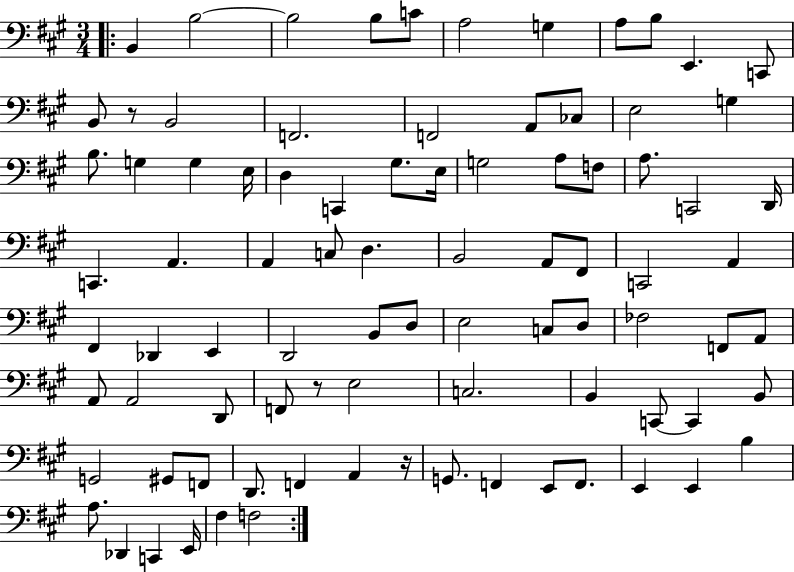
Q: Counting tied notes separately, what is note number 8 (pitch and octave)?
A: A3